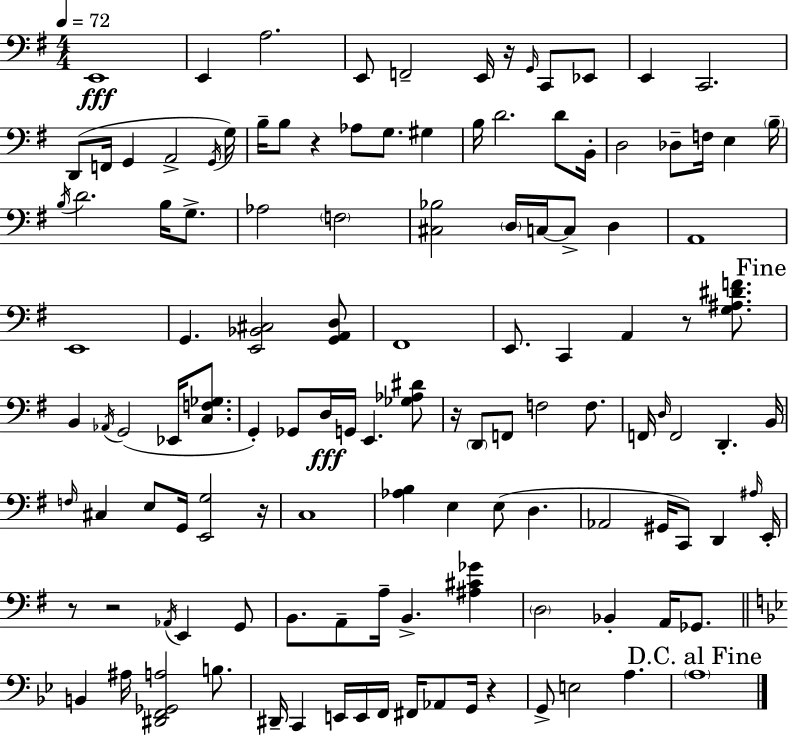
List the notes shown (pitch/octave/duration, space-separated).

E2/w E2/q A3/h. E2/e F2/h E2/s R/s {G2/s} C2/e Eb2/e E2/q C2/h. D2/e F2/s G2/q A2/h {G2/s} G3/s B3/s B3/e R/q Ab3/e G3/e. G#3/q B3/s D4/h. D4/e B2/s D3/h Db3/e F3/s E3/q B3/s {B3/s} D4/h. B3/s G3/e. Ab3/h F3/h [C#3,Bb3]/h D3/s C3/s C3/e D3/q A2/w E2/w G2/q. [E2,Bb2,C#3]/h [G2,A2,D3]/e F#2/w E2/e. C2/q A2/q R/e [G3,A#3,D#4,F4]/e. B2/q {Ab2/s} G2/h Eb2/s [C3,F3,Gb3]/e. G2/q Gb2/e D3/s G2/s E2/q. [Gb3,Ab3,D#4]/e R/s D2/e F2/e F3/h F3/e. F2/s {D3/s} F2/h D2/q. B2/s {F3/s} C#3/q E3/e G2/s [E2,G3]/h R/s C3/w [Ab3,B3]/q E3/q E3/e D3/q. Ab2/h G#2/s C2/e D2/q {A#3/s} E2/s R/e R/h {Ab2/s} E2/q G2/e B2/e. A2/e A3/s B2/q. [A#3,C#4,Gb4]/q D3/h Bb2/q A2/s Gb2/e. B2/q A#3/s [D#2,F2,Gb2,A3]/h B3/e. D#2/s C2/q E2/s E2/s F2/s F#2/s Ab2/e G2/s R/q G2/e E3/h A3/q. A3/w